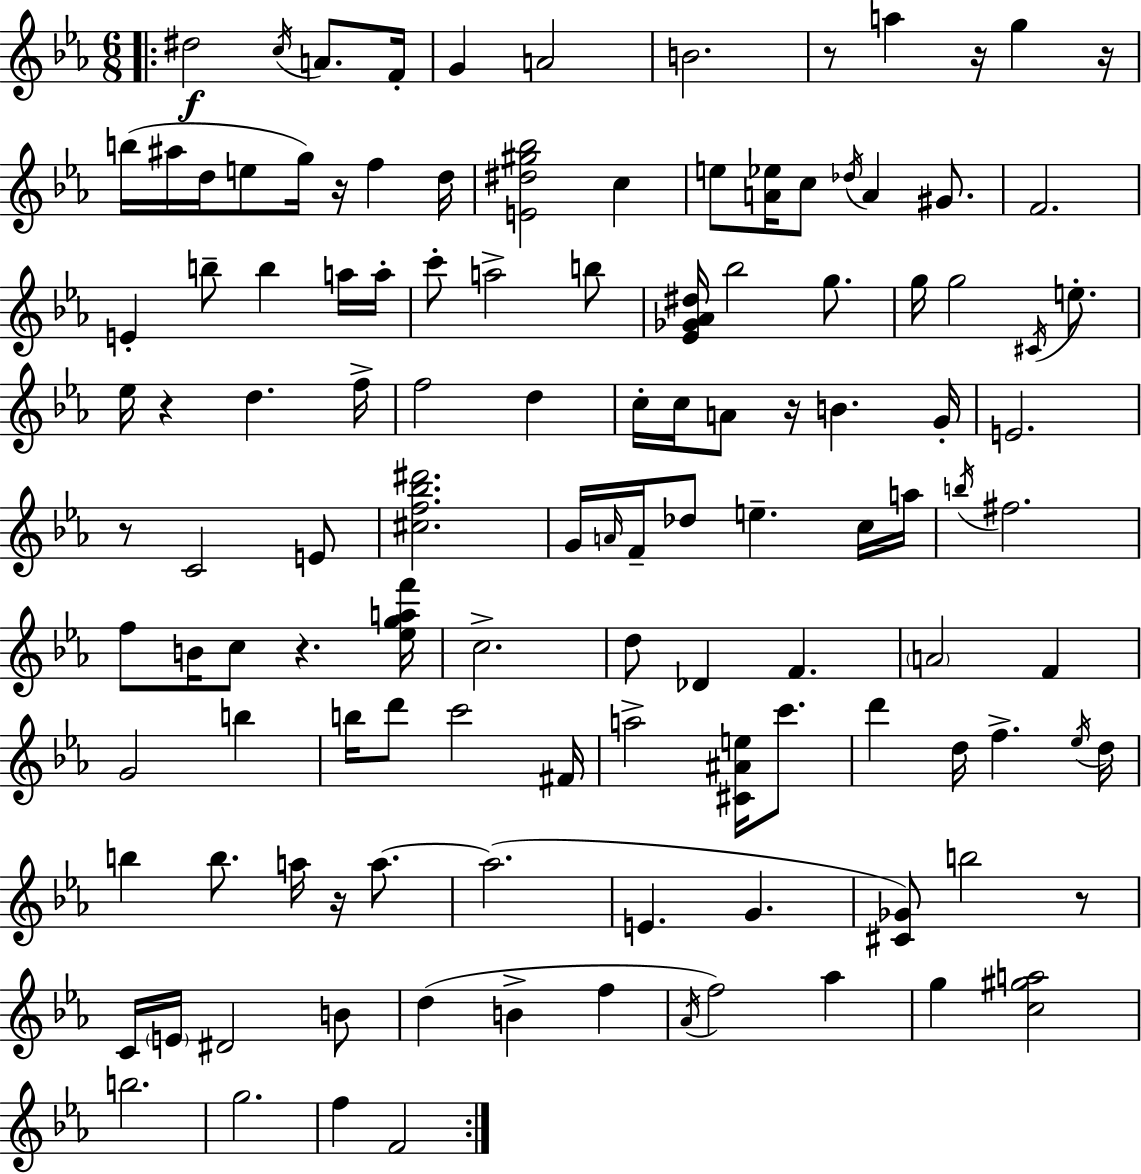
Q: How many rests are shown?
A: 10